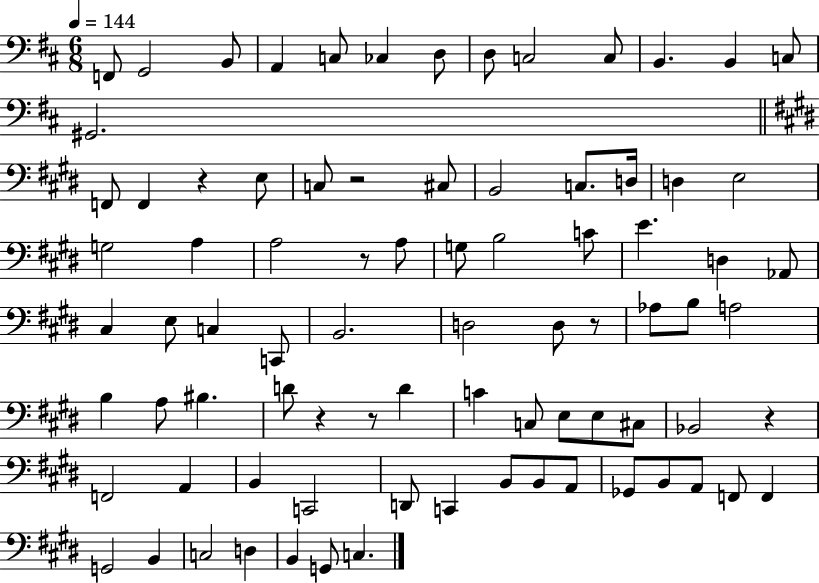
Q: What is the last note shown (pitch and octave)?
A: C3